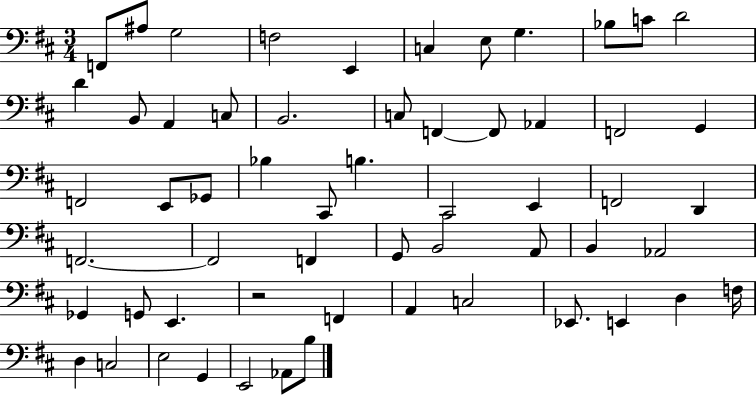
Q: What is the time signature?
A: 3/4